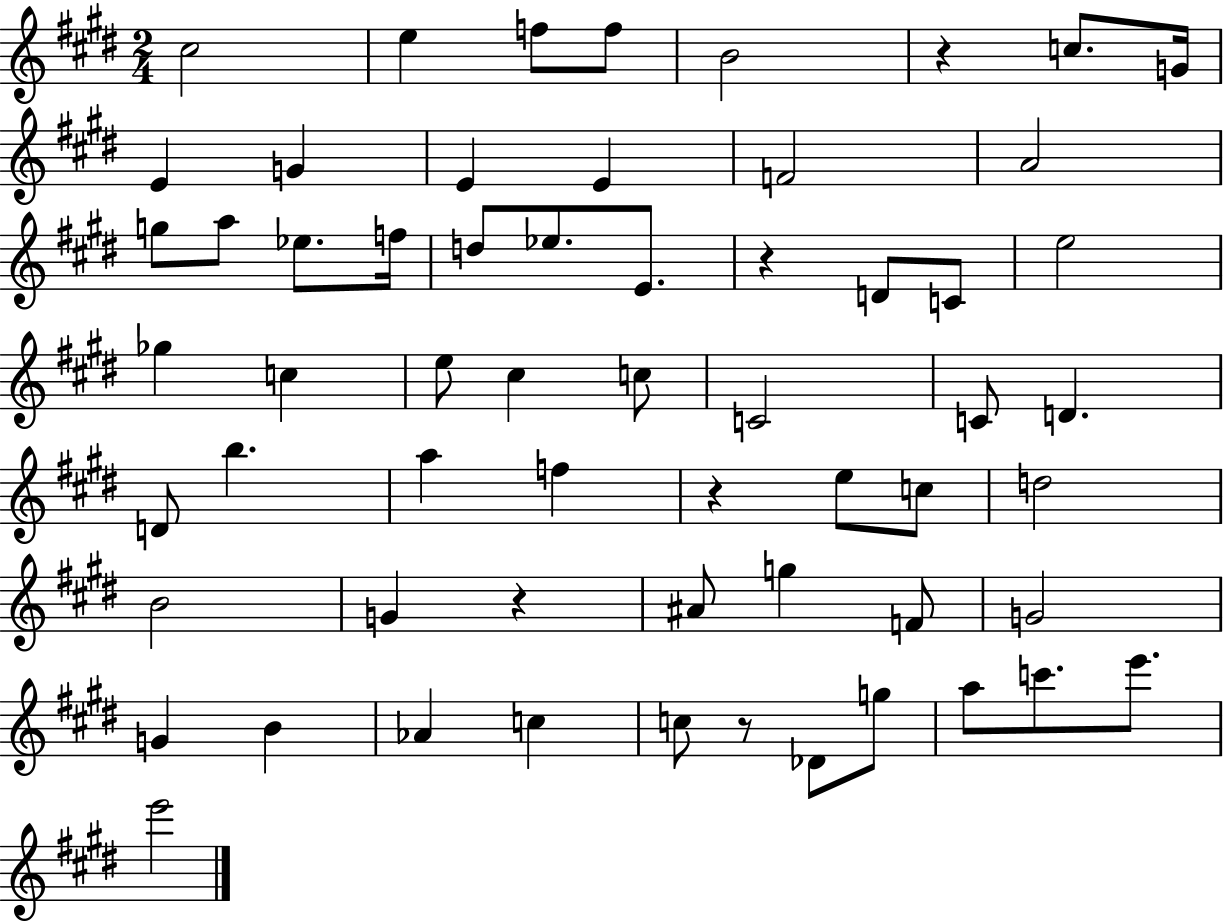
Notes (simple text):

C#5/h E5/q F5/e F5/e B4/h R/q C5/e. G4/s E4/q G4/q E4/q E4/q F4/h A4/h G5/e A5/e Eb5/e. F5/s D5/e Eb5/e. E4/e. R/q D4/e C4/e E5/h Gb5/q C5/q E5/e C#5/q C5/e C4/h C4/e D4/q. D4/e B5/q. A5/q F5/q R/q E5/e C5/e D5/h B4/h G4/q R/q A#4/e G5/q F4/e G4/h G4/q B4/q Ab4/q C5/q C5/e R/e Db4/e G5/e A5/e C6/e. E6/e. E6/h